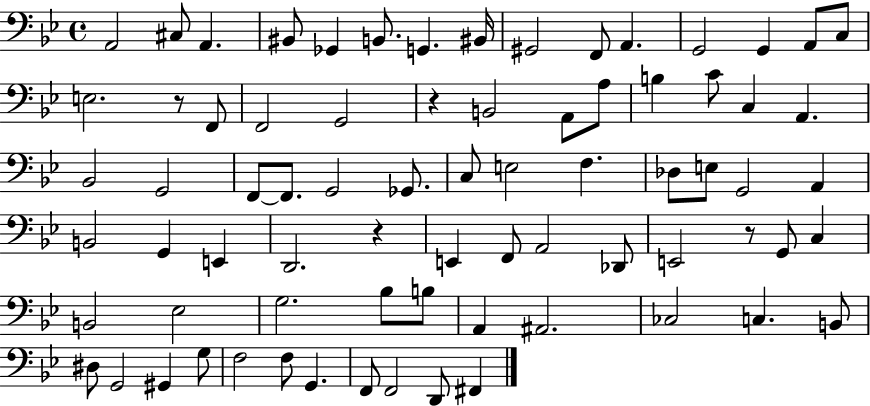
A2/h C#3/e A2/q. B#2/e Gb2/q B2/e. G2/q. B#2/s G#2/h F2/e A2/q. G2/h G2/q A2/e C3/e E3/h. R/e F2/e F2/h G2/h R/q B2/h A2/e A3/e B3/q C4/e C3/q A2/q. Bb2/h G2/h F2/e F2/e. G2/h Gb2/e. C3/e E3/h F3/q. Db3/e E3/e G2/h A2/q B2/h G2/q E2/q D2/h. R/q E2/q F2/e A2/h Db2/e E2/h R/e G2/e C3/q B2/h Eb3/h G3/h. Bb3/e B3/e A2/q A#2/h. Cb3/h C3/q. B2/e D#3/e G2/h G#2/q G3/e F3/h F3/e G2/q. F2/e F2/h D2/e F#2/q